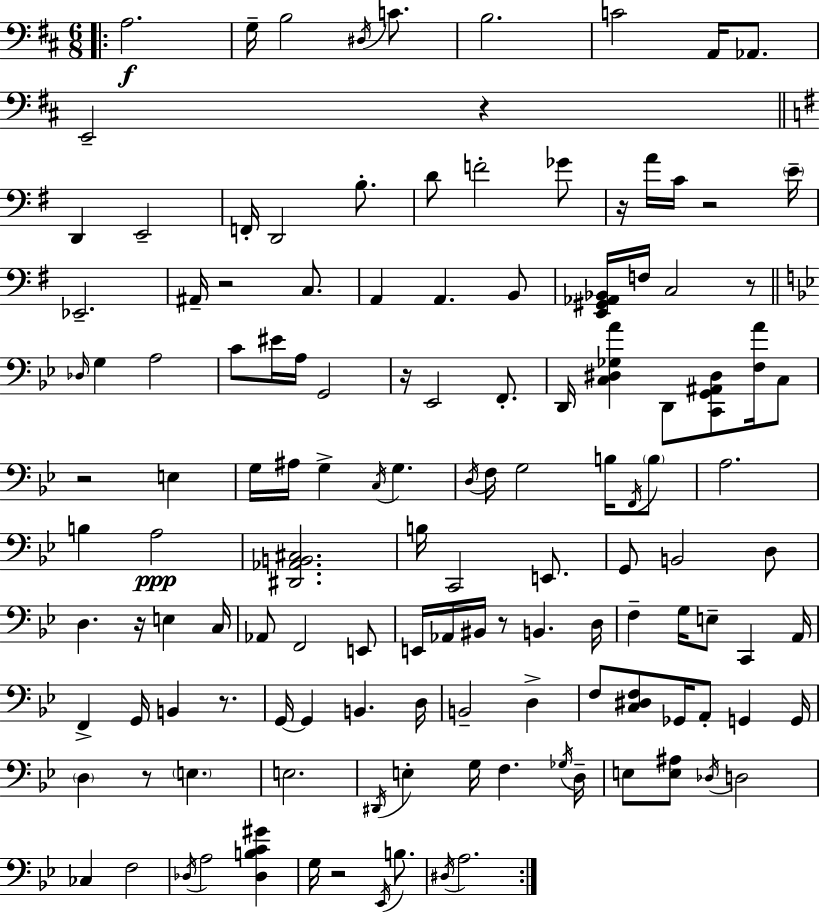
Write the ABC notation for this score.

X:1
T:
M:6/8
L:1/8
K:D clef=bass
|: !f!A,6 | !tenuto!G,/2 B,4 {/^D,/2} =C3/2 | B,6 | =C4 A,,/2 _A,,3/2 |
!tenuto!E,,4 z2 ||
K:G clef=bass
D,,2 !tenuto!E,,4 | .=F,,/2 D,,4 .B,3/2 | D .=F4 _G | z/2 A/2 C/2 z4 !tenuto!E/2 |
!tenuto!_E,,6 | !tenuto!^A,,/2 z4 C,3/2 | A,,2 A,,3 B,, | [E,,^G,,_A,,_B,,]/2 =F,/2 C,4 z ||
K:Gm clef=bass
{_D,/2} G,2 A,4 | C ^E/2 A,/2 G,,4 | z/2 E,,4 .F,,3/2 | D,,/2 [C,^D,_G,A]2 =D,, [C,,=G,,^A,,^D,] [F,=A]/2 C, |
z4 =E,2 | G,/2 ^A,/2 !accent!G,2 {/C,/2} G,3 | {/D,/2} F,/2 G,4 =B,/2 {/F,,/2} =B, | A,6 |
=B,2 !ppp!A,4 | [^D,,_A,,=B,,^C,]6 | =B,/2 C,,4 =E,,3/2 | G,, =B,,4 D, |
D,3 z/2 =E,2 C,/2 | _A,, F,,4 =E,, | =E,,/2 _A,,/2 ^B,,/2 z =B,,3 D,/2 | !tenuto!F,2 G,/2 !tenuto!=E, C,,2 A,,/2 |
!accent!F,,2 G,,/2 =B,,2 z3/2 | G,,/2- G,,2 =B,,3 D,/2 | !tenuto!=B,,4 !accent!D,2 | F, [C,^D,F,] _G,,/2 .A,, =G,,2 =G,,/2 |
D,2 z =E,3 | =E,6 | {/^D,,/2} .=E,2 G,/2 F,3 {/_G,/2} !tenuto!=D,/2 | =E, [=E,^A,] {/_D,/2} =D,4 |
_C,2 F,4 | {/_D,/2} A,4 [_D,=B,C^G]2 | G,/2 z4 {/E,,/2} =B,3/2 | {/^D,/2} A,6 :|